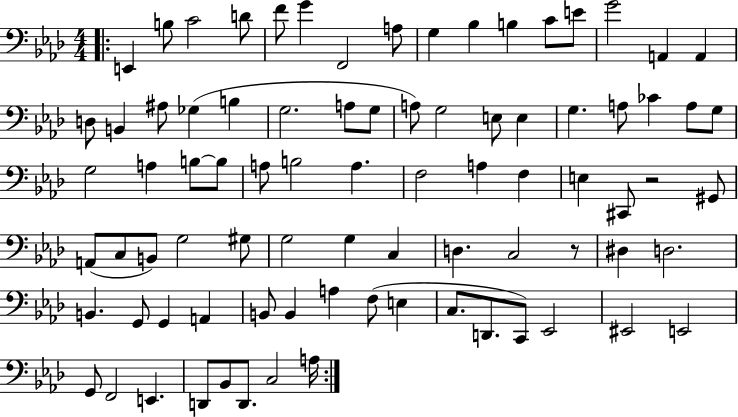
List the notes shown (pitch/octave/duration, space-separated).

E2/q B3/e C4/h D4/e F4/e G4/q F2/h A3/e G3/q Bb3/q B3/q C4/e E4/e G4/h A2/q A2/q D3/e B2/q A#3/e Gb3/q B3/q G3/h. A3/e G3/e A3/e G3/h E3/e E3/q G3/q. A3/e Cb4/q A3/e G3/e G3/h A3/q B3/e B3/e A3/e B3/h A3/q. F3/h A3/q F3/q E3/q C#2/e R/h G#2/e A2/e C3/e B2/e G3/h G#3/e G3/h G3/q C3/q D3/q. C3/h R/e D#3/q D3/h. B2/q. G2/e G2/q A2/q B2/e B2/q A3/q F3/e E3/q C3/e. D2/e. C2/e Eb2/h E#2/h E2/h G2/e F2/h E2/q. D2/e Bb2/e D2/e. C3/h A3/s